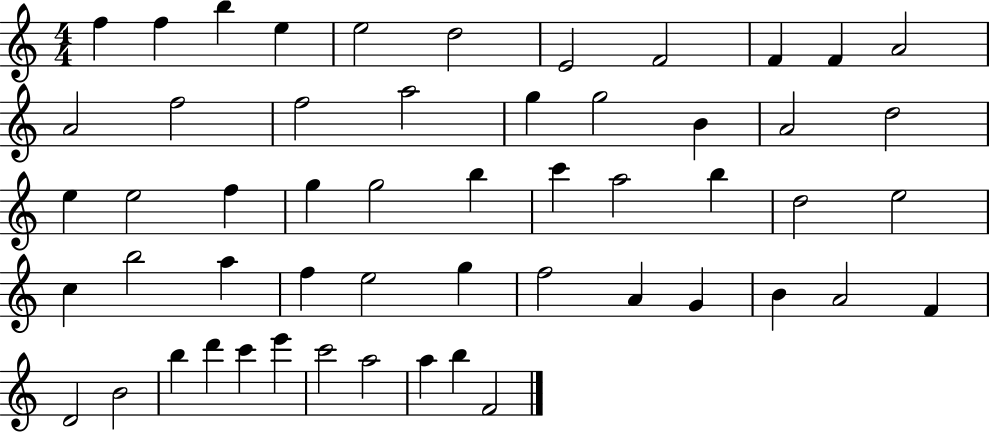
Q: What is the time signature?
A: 4/4